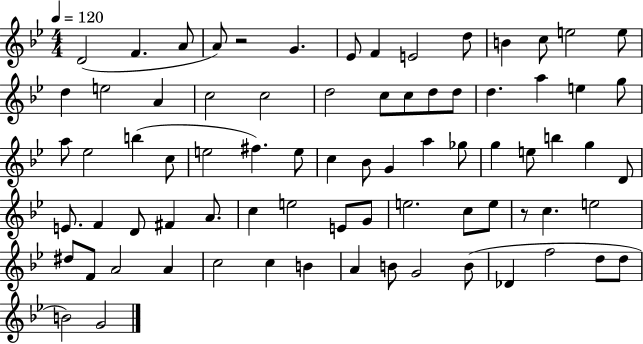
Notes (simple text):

D4/h F4/q. A4/e A4/e R/h G4/q. Eb4/e F4/q E4/h D5/e B4/q C5/e E5/h E5/e D5/q E5/h A4/q C5/h C5/h D5/h C5/e C5/e D5/e D5/e D5/q. A5/q E5/q G5/e A5/e Eb5/h B5/q C5/e E5/h F#5/q. E5/e C5/q Bb4/e G4/q A5/q Gb5/e G5/q E5/e B5/q G5/q D4/e E4/e. F4/q D4/e F#4/q A4/e. C5/q E5/h E4/e G4/e E5/h. C5/e E5/e R/e C5/q. E5/h D#5/e F4/e A4/h A4/q C5/h C5/q B4/q A4/q B4/e G4/h B4/e Db4/q F5/h D5/e D5/e B4/h G4/h